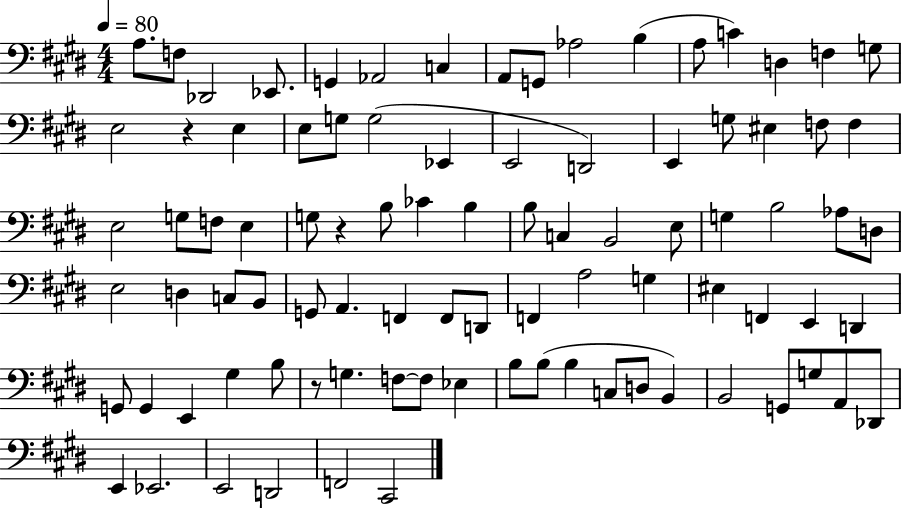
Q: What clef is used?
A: bass